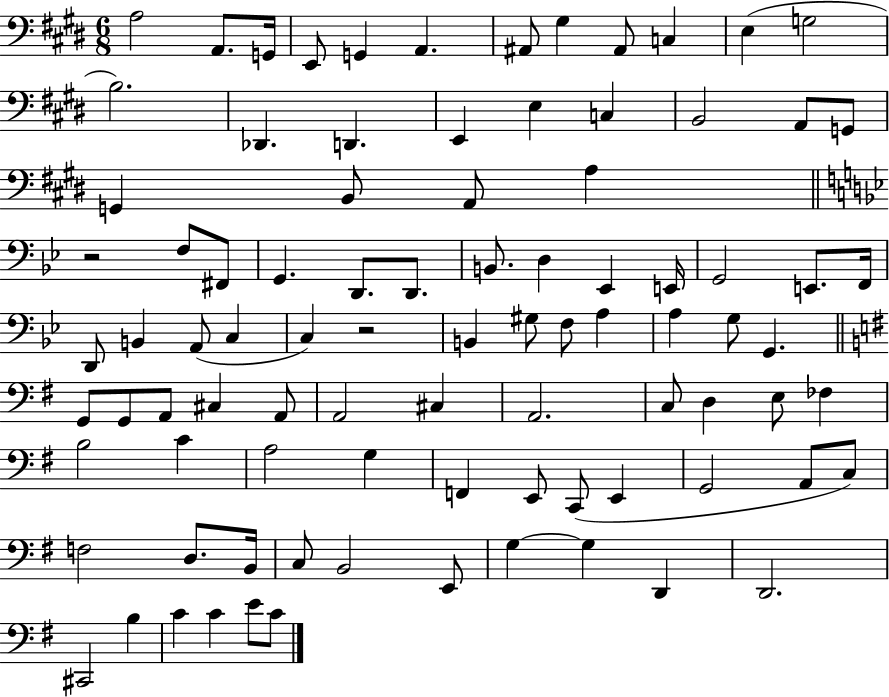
X:1
T:
M:6/8
L:1/8
K:E clef=bass
A,4 A,,3/2 =G,,/2 | E,, =G,,2 A,,3 | ^A,, G,2 ^A,, =C,2 | (E,2 =G,4 |
B,6) | _D,,3 =D,,3 | E,,2 E,2 =C,2 | B,,4 A,, =G,, |
=G,,2 B,, A,, A,2 ||
K:Gm clef=bass
z4 F, ^F,, | G,,3 D,,3/2 D,,3/2 | =B,,3/2 D,2 E,,2 =E,,/2 | G,,4 =E,,3/2 F,,/2 |
D,, =B,,2 (A,, C,2 | C,2) z4 | =B,,2 ^G, F, A,2 | A,2 G, G,,3 ||
K:G clef=bass
G,, G,, A,, ^C,2 A,, | A,,4 ^C,2 | A,,6 | C, D,2 E, _F,2 |
B,4 C2 | A,4 G,2 | =F,,2 E,, (C,, E,,2 | G,,4 A,, C,) |
=F,4 D,3/2 B,,/2 | C, B,,4 E,, | G,2- G,2 D,,2 | D,,6 |
^C,,4 B,2 | C2 C2 E C |]